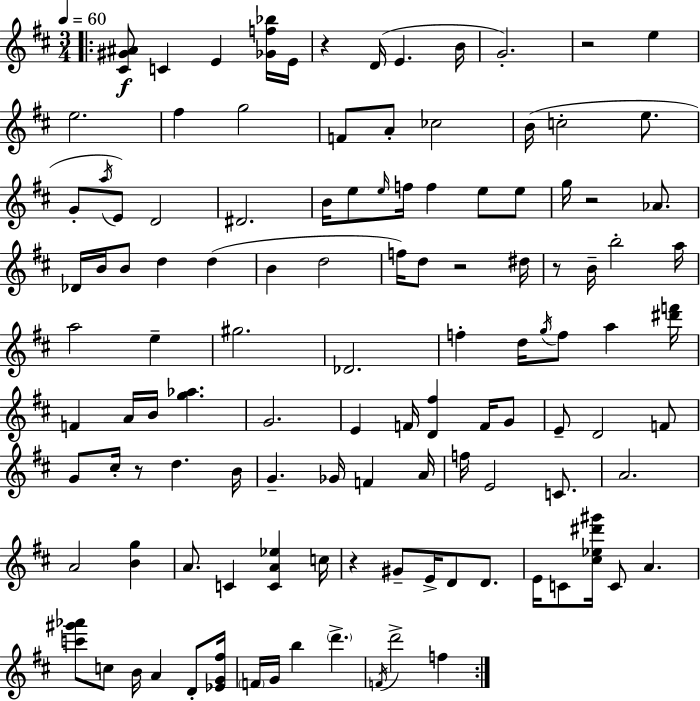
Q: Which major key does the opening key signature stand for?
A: D major